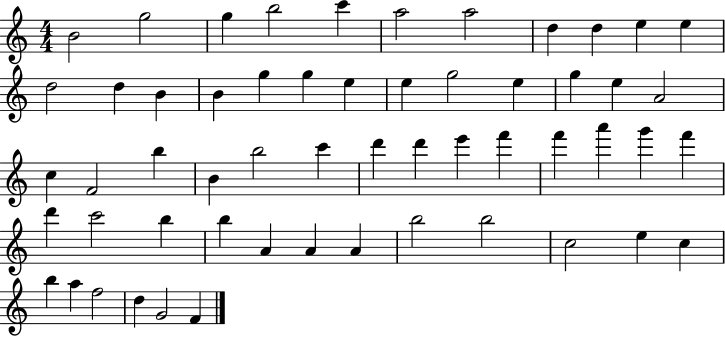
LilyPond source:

{
  \clef treble
  \numericTimeSignature
  \time 4/4
  \key c \major
  b'2 g''2 | g''4 b''2 c'''4 | a''2 a''2 | d''4 d''4 e''4 e''4 | \break d''2 d''4 b'4 | b'4 g''4 g''4 e''4 | e''4 g''2 e''4 | g''4 e''4 a'2 | \break c''4 f'2 b''4 | b'4 b''2 c'''4 | d'''4 d'''4 e'''4 f'''4 | f'''4 a'''4 g'''4 f'''4 | \break d'''4 c'''2 b''4 | b''4 a'4 a'4 a'4 | b''2 b''2 | c''2 e''4 c''4 | \break b''4 a''4 f''2 | d''4 g'2 f'4 | \bar "|."
}